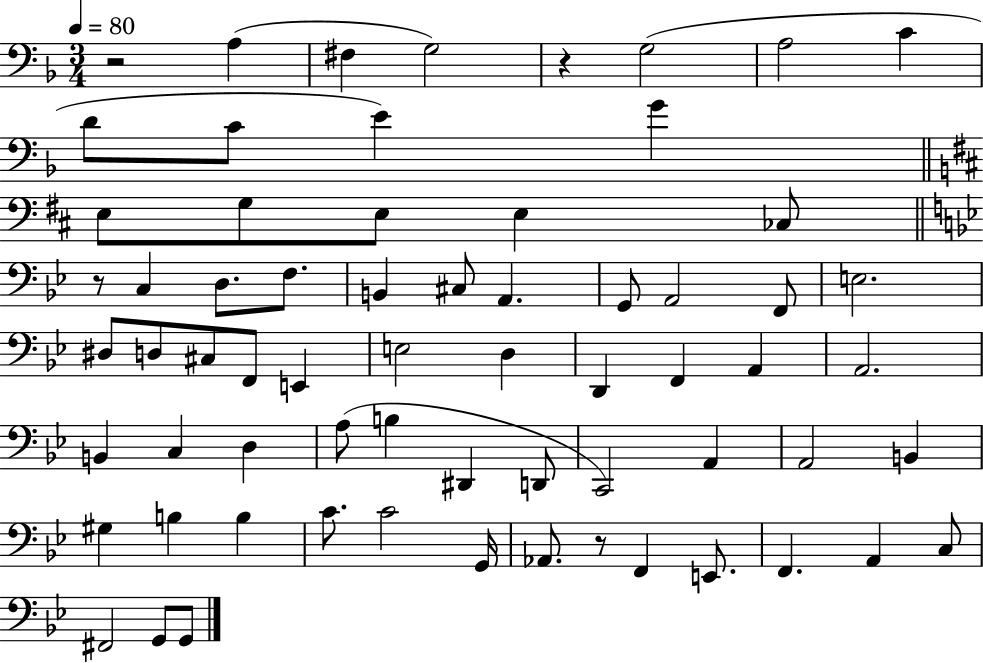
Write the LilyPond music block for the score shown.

{
  \clef bass
  \numericTimeSignature
  \time 3/4
  \key f \major
  \tempo 4 = 80
  r2 a4( | fis4 g2) | r4 g2( | a2 c'4 | \break d'8 c'8 e'4) g'4 | \bar "||" \break \key d \major e8 g8 e8 e4 ces8 | \bar "||" \break \key bes \major r8 c4 d8. f8. | b,4 cis8 a,4. | g,8 a,2 f,8 | e2. | \break dis8 d8 cis8 f,8 e,4 | e2 d4 | d,4 f,4 a,4 | a,2. | \break b,4 c4 d4 | a8( b4 dis,4 d,8 | c,2) a,4 | a,2 b,4 | \break gis4 b4 b4 | c'8. c'2 g,16 | aes,8. r8 f,4 e,8. | f,4. a,4 c8 | \break fis,2 g,8 g,8 | \bar "|."
}